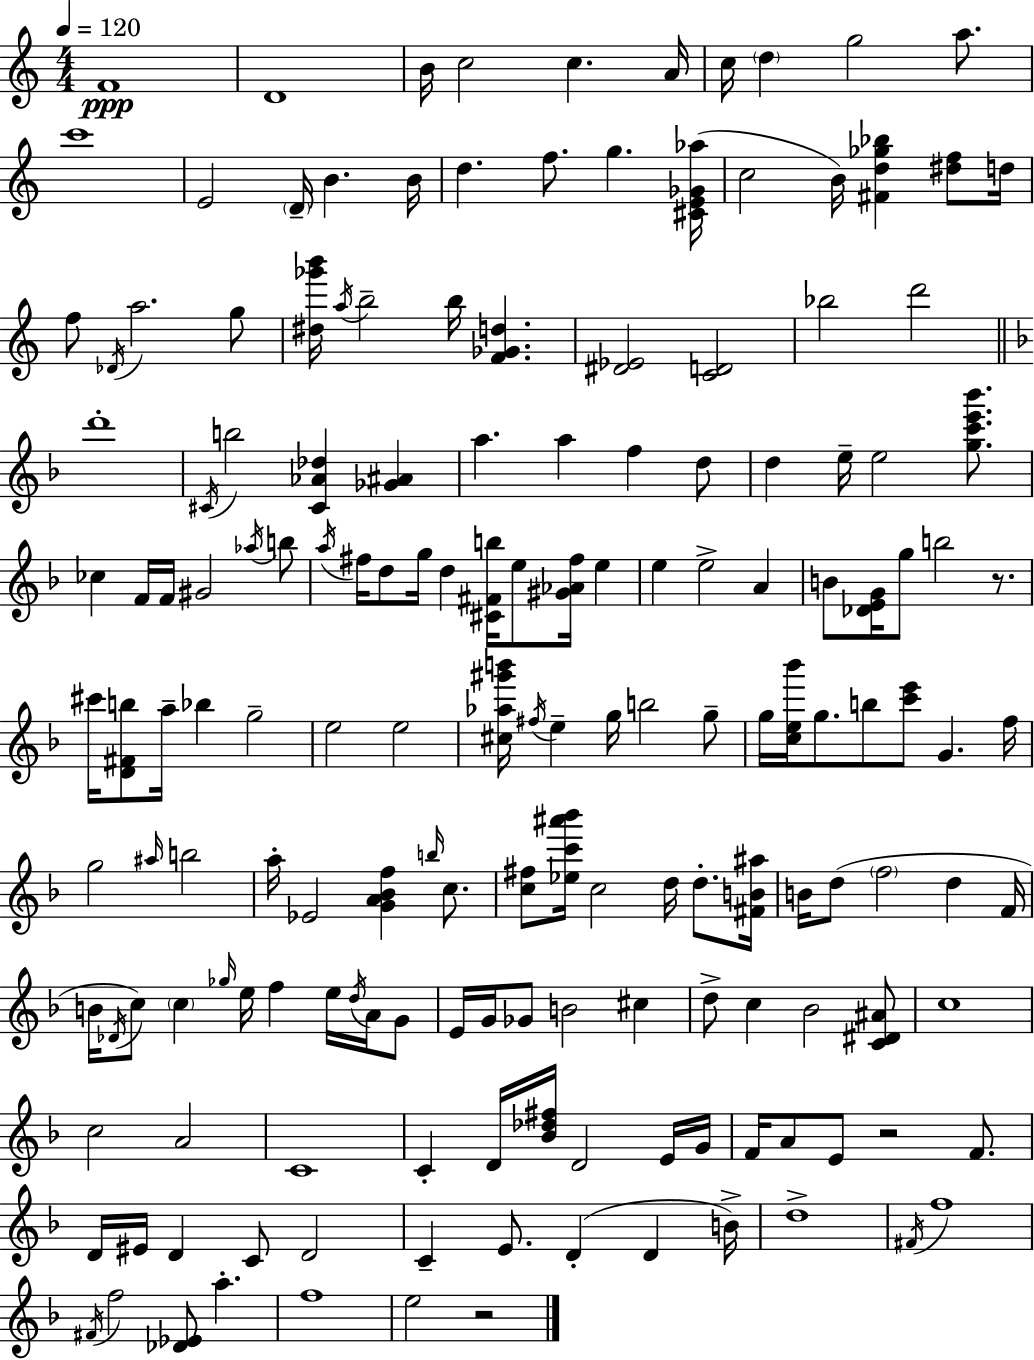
F4/w D4/w B4/s C5/h C5/q. A4/s C5/s D5/q G5/h A5/e. C6/w E4/h D4/s B4/q. B4/s D5/q. F5/e. G5/q. [C#4,E4,Gb4,Ab5]/s C5/h B4/s [F#4,D5,Gb5,Bb5]/q [D#5,F5]/e D5/s F5/e {Db4/s} A5/h. G5/e [D#5,Gb6,B6]/s {A5/s} B5/h B5/s [F4,Gb4,D5]/q. [D#4,Eb4]/h [C4,D4]/h Bb5/h D6/h D6/w {C#4/s} B5/h [C#4,Ab4,Db5]/q [Gb4,A#4]/q A5/q. A5/q F5/q D5/e D5/q E5/s E5/h [G5,C6,E6,Bb6]/e. Cb5/q F4/s F4/s G#4/h {Ab5/s} B5/e {A5/s} F#5/s D5/e G5/s D5/q [C#4,F#4,B5]/s E5/e [G#4,Ab4,F#5]/s E5/q E5/q E5/h A4/q B4/e [Db4,E4,G4]/s G5/e B5/h R/e. C#6/s [D4,F#4,B5]/e A5/s Bb5/q G5/h E5/h E5/h [C#5,Ab5,G#6,B6]/s {F#5/s} E5/q G5/s B5/h G5/e G5/s [C5,E5,Bb6]/s G5/e. B5/e [C6,E6]/e G4/q. F5/s G5/h {A#5/s} B5/h A5/s Eb4/h [G4,A4,Bb4,F5]/q {B5/s} C5/e. [C5,F#5]/e [Eb5,C6,A#6,Bb6]/s C5/h D5/s D5/e. [F#4,B4,A#5]/s B4/s D5/e F5/h D5/q F4/s B4/s {Db4/s} C5/e C5/q {Gb5/s} E5/s F5/q E5/s {D5/s} A4/s G4/e E4/s G4/s Gb4/e B4/h C#5/q D5/e C5/q Bb4/h [C4,D#4,A#4]/e C5/w C5/h A4/h C4/w C4/q D4/s [Bb4,Db5,F#5]/s D4/h E4/s G4/s F4/s A4/e E4/e R/h F4/e. D4/s E#4/s D4/q C4/e D4/h C4/q E4/e. D4/q D4/q B4/s D5/w {F#4/s} F5/w {F#4/s} F5/h [Db4,Eb4]/e A5/q. F5/w E5/h R/h